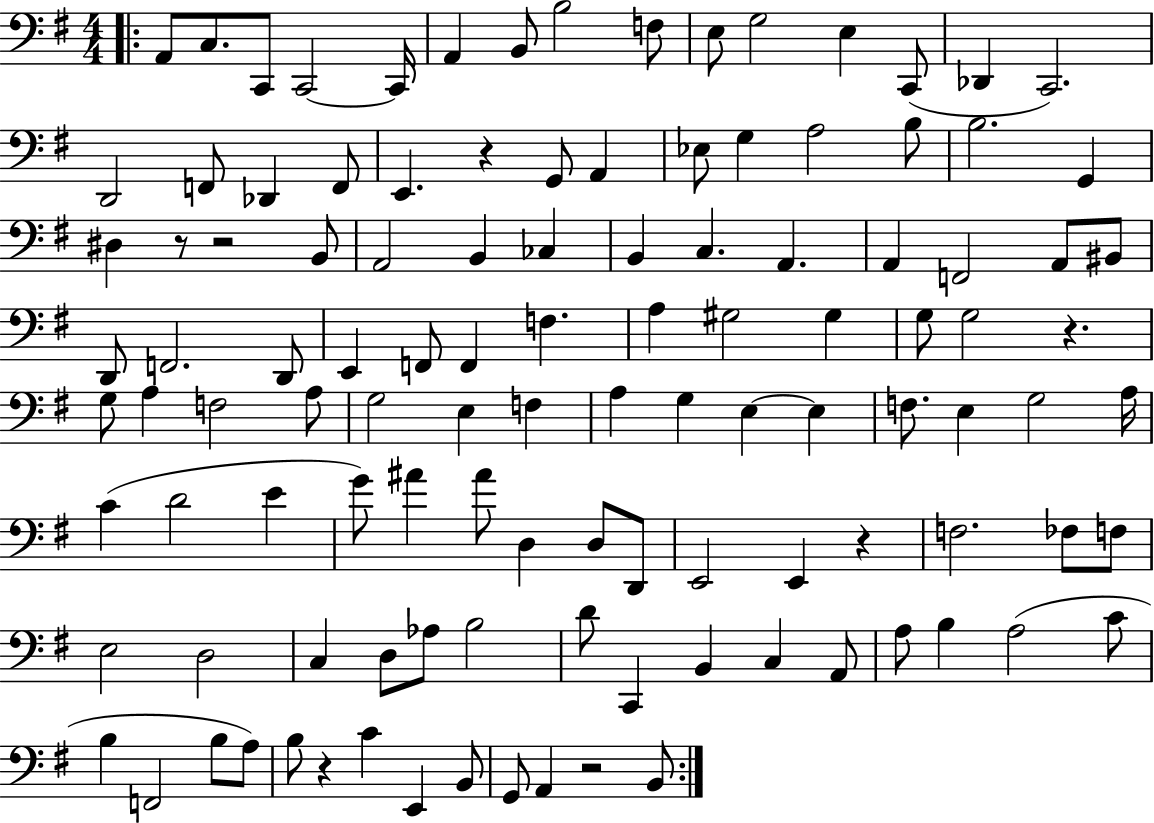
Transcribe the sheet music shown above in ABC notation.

X:1
T:
M:4/4
L:1/8
K:G clef=bass
|: A,, C,3/2 C,, C,,4- C,,/2 | A,,2 B,, B,4 =F, | E, G,4 E,2 (C,, | _D,,2 C,,6) |
D,,4 =F,, _D,,2 =F,, | E,,3 z2 G,, A,,2 | _E, G,2 A,4 B, | B,6 G,,2 |
^D,2 z z4 B,, | A,,4 B,,2 _C,2 | B,,2 C,3 A,,3 | A,,2 =F,,4 A,, ^B,, |
D,, =F,,6 D,, | E,,2 =F,, =F,,2 =F,3 | A,2 ^G,4 ^G,2 | G, G,4 z3 |
G, A,2 =F,4 A, | G,4 E,2 =F,2 | A,2 G,2 E,2- E,2 | =F,3/2 E,2 G,4 A,/2 |
(C2 D4 E2 | G) ^A2 ^A D,2 D, D,, | E,,4 E,,2 z2 | =F,6 _F, =F, |
E,4 D,4 | C,2 D, _A, B,4 | D C,,2 B,,2 C,2 A,, | A, B,2 (A,4 C |
B,2 =F,,4 B, A,) | B, z2 C2 E,,2 B,, | G,, A,,2 z4 B,, :|